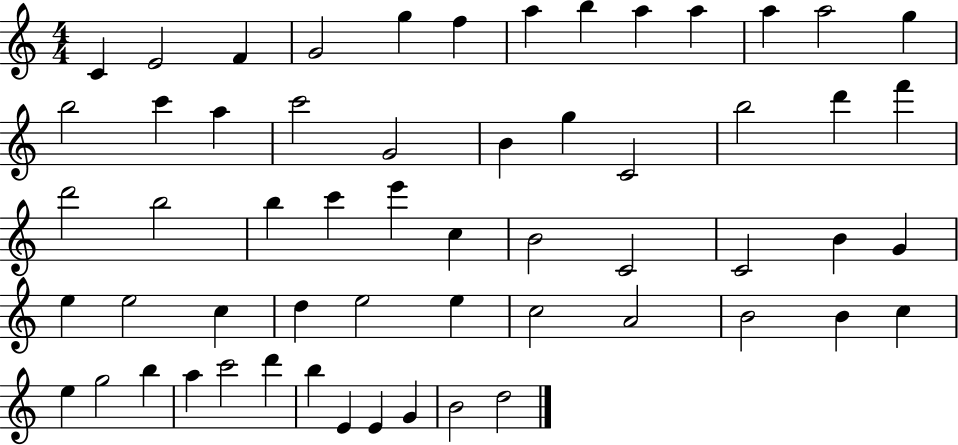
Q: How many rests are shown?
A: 0